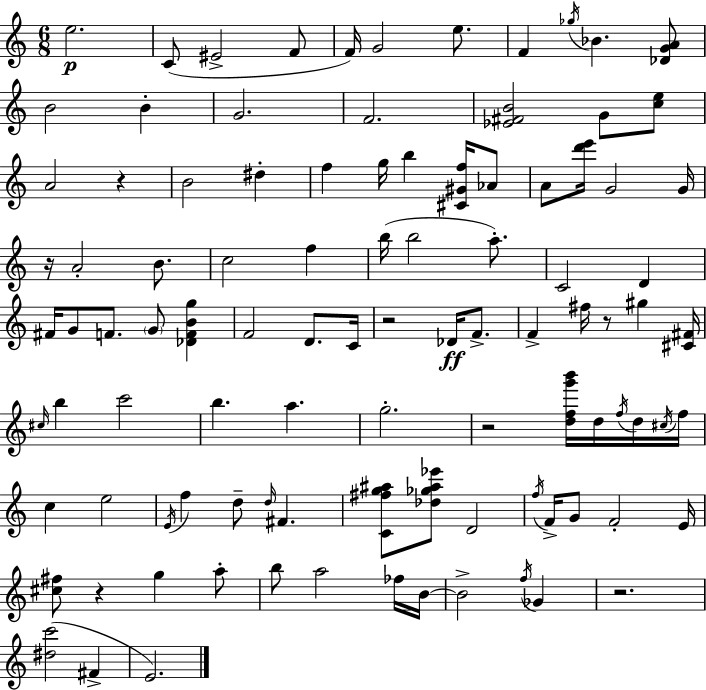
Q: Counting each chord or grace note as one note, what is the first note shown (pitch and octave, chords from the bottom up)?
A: E5